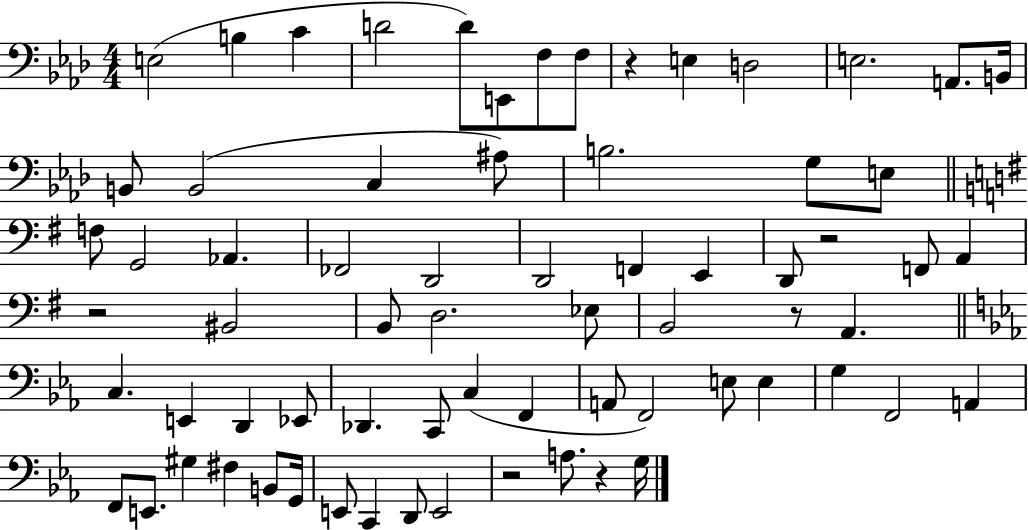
X:1
T:
M:4/4
L:1/8
K:Ab clef=bass
(=E,4 =B,2 C2 | =D4 =D) =E,, F, F, | z2 =E,2 =D,4 | =E,6 =A,,3/2 =B,,/2 |
=B,, (=B,,4 C,2 ^A,) | =B,6 G, =E, ||
K:G clef=bass
=F, G,,4 _A,,3 | _F,,4 D,,4 | D,,4 =F,,2 E,,2 | D,, z4 =F,, A,,2 |
z4 ^B,,4 | B,, D,6 _E, | B,,4 z A,,3 ||
K:Eb clef=bass
C,3 =E,,2 D,,2 _E,, | _D,,3 C,, (C,2 F,,2 | =A,, F,,4) =E, =E,2 | G,2 F,,4 =A,,2 |
F,, =E,,3/2 ^G,2 ^F,2 =B,, =G,,/2 | =E,, C,,2 D,, =E,,4 | z4 =A,3/2 z2 G,/2 |]